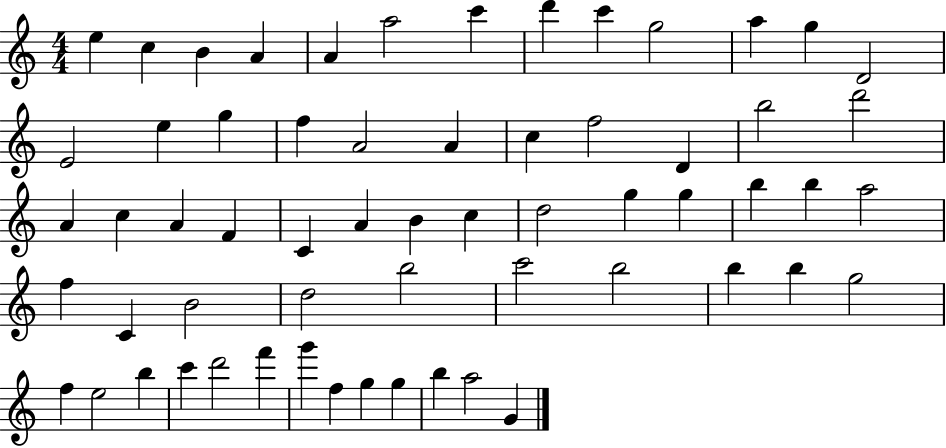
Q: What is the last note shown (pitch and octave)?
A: G4